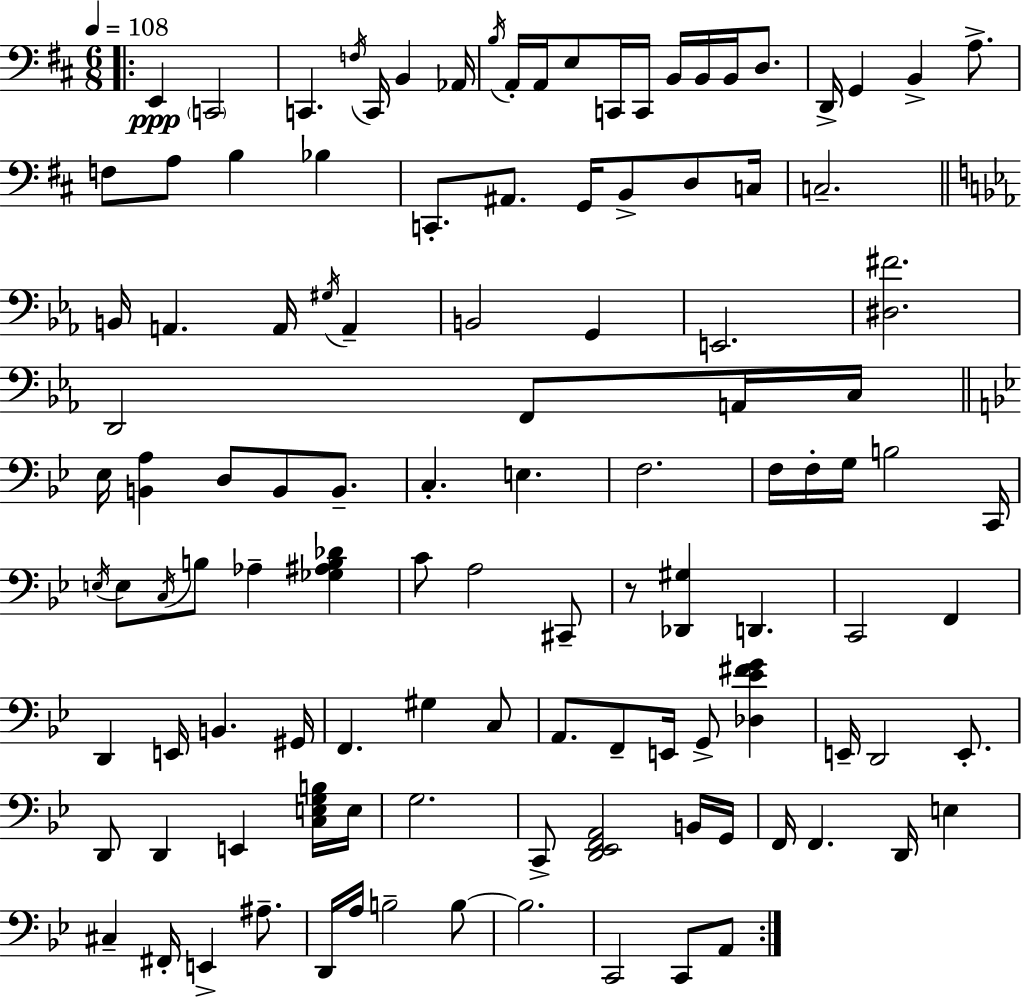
{
  \clef bass
  \numericTimeSignature
  \time 6/8
  \key d \major
  \tempo 4 = 108
  \repeat volta 2 { \bar ".|:" e,4\ppp \parenthesize c,2 | c,4. \acciaccatura { f16 } c,16 b,4 aes,16 | \acciaccatura { b16 } a,16-. a,16 e8 c,16 c,16 b,16 b,16 b,16 d8. | d,16-> g,4 b,4-> a8.-> | \break f8 a8 b4 bes4 | c,8.-. ais,8. g,16 b,8-> d8 c16 | c2.-- | \bar "||" \break \key ees \major b,16 a,4. a,16 \acciaccatura { gis16 } a,4-- | b,2 g,4 | e,2. | <dis fis'>2. | \break d,2 f,8 a,16 c16 | \bar "||" \break \key g \minor ees16 <b, a>4 d8 b,8 b,8.-- | c4.-. e4. | f2. | f16 f16-. g16 b2 c,16 | \break \acciaccatura { e16 } e8 \acciaccatura { c16 } b8 aes4-- <ges ais b des'>4 | c'8 a2 cis,8-- | r8 <des, gis>4 d,4. | c,2 f,4 | \break d,4 e,16 b,4. gis,16 | f,4. gis4 c8 | a,8. f,8-- e,16 g,8-> <des ees' fis' g'>4 | e,16-- d,2 e,8.-. | \break d,8 d,4 e,4 <c e g b>16 e16 | g2. | c,8-> <d, ees, f, a,>2 b,16 g,16 | f,16 f,4. d,16 e4 | \break cis4-- fis,16-. e,4-> ais8.-- | d,16 a16 b2-- b8~ | b2. | c,2 c,8 a,8 | \break }
}